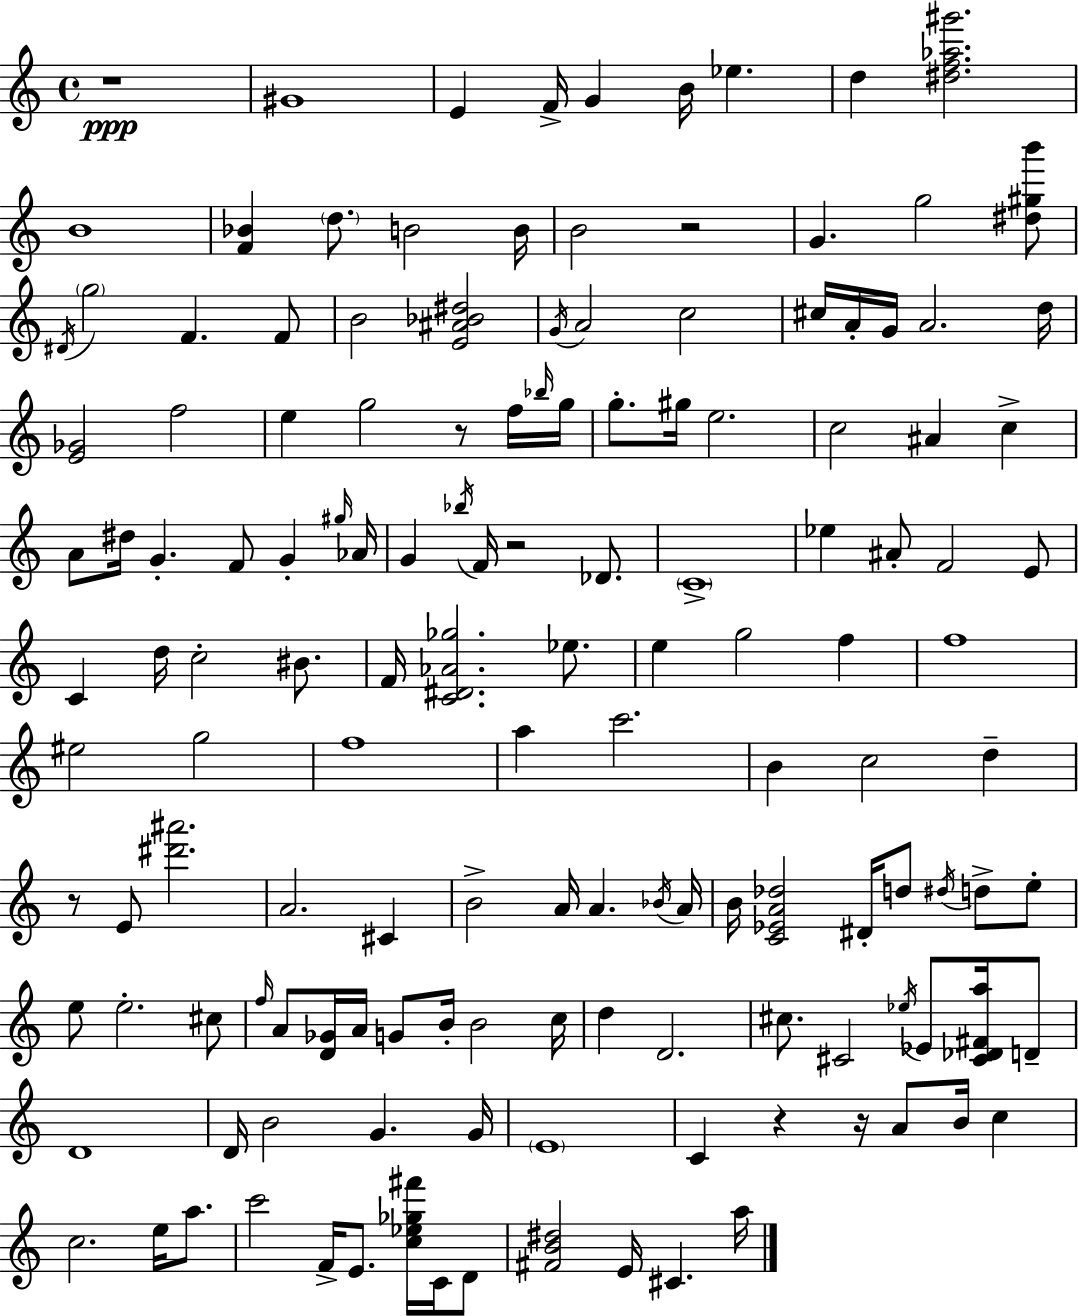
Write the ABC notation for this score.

X:1
T:
M:C
L:1/8
K:Am
!ppp!z8 | ^G8 | E2 !accent!F/2 G2 B/2 _e3 | d2 [^df_a^g']6 |
B8 | [F_B]2 d3/2 =B4 =B/2 | B4 z4 | G3 g4 [^d^gb'] |
{/^D/2} g4 F3 F | B4 [E^A_B^d]4 | {/G/2} A4 c4 | ^c/2 .A/2 G/2 A6 d/2 |
[E_G]4 f4 | e2 g4 z f/2 {_b/2} g/2 | .g3/2 ^g/2 e6 | c4 ^A2 !accent!c2 |
A ^d/2 .G3 F .G2 {^g/2} _A/2 | G2 {/_b/2} F/2 z4 _D3/2 | !accent!C8 | _e2 .^A F4 =E |
C2 d/2 .c4 ^B3/2 | F/2 [C^D_A_g]6 _e3/2 | e2 g4 f2 | f8 |
^e4 g4 | f8 | a2 c'6 | B2 c4 !tenuto!d2 |
z E [^d'^a']6 | A6 ^C2 | !accent!B4 A/2 A3 {/_B/2} A/2 | B/2 [C_EA_d]4 .^D/2 =d {/^d/2} !accent!=d .=e |
e .e6 ^c | {f/2} A [D_G]/2 A/2 =G .B/2 B4 c/2 | d2 D6 | ^c3/2 ^C4 {/_e/2} _E [^C_D^Fa]/2 !tenuto!=D |
D8 | D/2 B4 G3 G/2 | E8 | C2 z2 z/2 A B/2 c2 |
c6 e/2 a3/2 | c'4 !accent!F/2 E3/2 [c_e_g^f']/2 C/2 D | [^FB^d]4 E/2 ^C3 a/2 |]